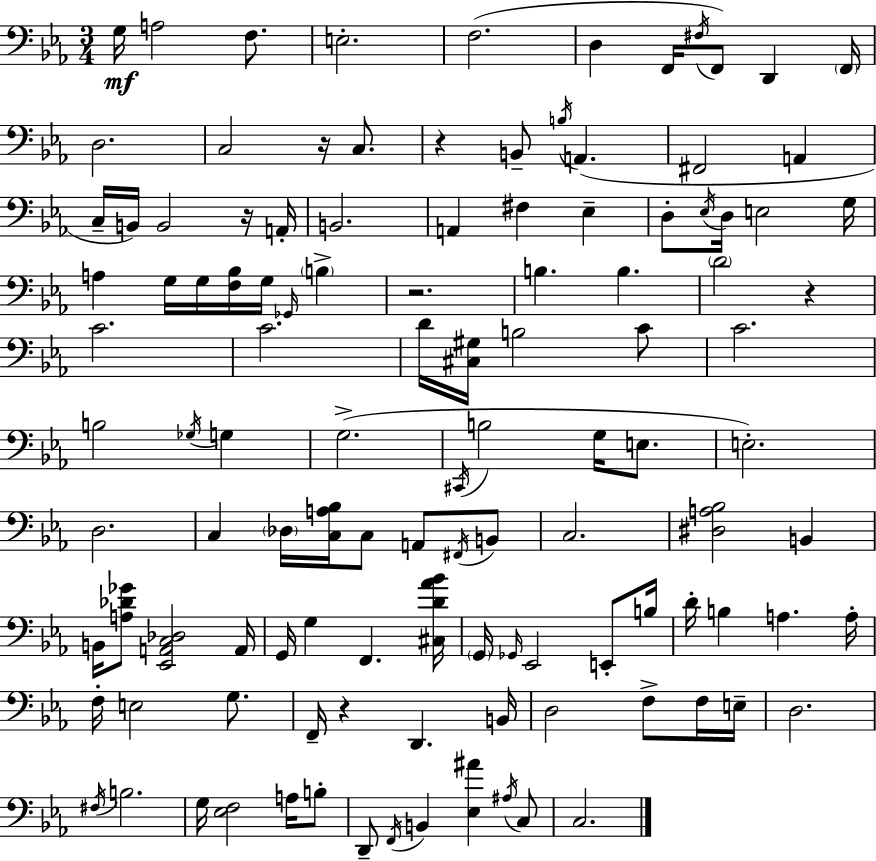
X:1
T:
M:3/4
L:1/8
K:Cm clef=bass
!mf!G,/2 =A,4 F,3/2 | .=E,6 | (F,6 | D,2 F,,/2 {/^F,/2} =F,,) D,,2 =F,,/2 |
D,6 | C,4 z/2 C,3/2 | z2 !tenuto!=B,, {/=B,/2} (=A,,3 | ^F,,4 =A,,2 |
!tenuto!C,/2 =B,,/2) =B,,4 z/2 .=A,,/2 | =B,,6 | =A,,2 ^F,2 !tenuto!E,2 | .D, {/E,/2} D,/2 =E,4 G,/2 |
=A,2 G,/2 G,/2 [F,B,]/2 G,/2 {_G,,/2} !accent!=B,2 | z6 | =B,3 =B,3 | D4 z2 |
C6 | C6 | D/2 [^C,^G,]/2 =B,4 =C | C6 |
=B,4 {/_G,/2} =G,2 | (!accent!G,6 | {/^C,,/2} =B,4 G,/2 =E,3/2 | .=E,6) |
D,6 | C,2 _D,/2 [C,=A,B,]/2 C, =A,, {/^F,,/2} =B,, | C,6 | [^D,=A,B,]4 =B,,2 |
=B,,/2 [=A,_D_G] [E,,=A,,C,_D,]4 =A,,/2 | G,,/2 G,2 F,,3 [^C,DAB]/2 | G,,/2 {_G,,/2} E,,4 .=E,, =B,/2 | .D/2 =B,2 =A,3 .=A,/2 |
.F,/2 =E,4 G,3/2 | !tenuto!F,,/2 z2 D,,3 =B,,/2 | D,4 !accent!F, F,/2 !tenuto!=E,/2 | D,6 |
{/^F,/2} =B,6 | G,/2 [E,F,]4 =A,/2 .=B, | !tenuto!D,, {/F,,/2} =B,,2 [E,^A]2 {/^A,/2} C, | C,6 |]